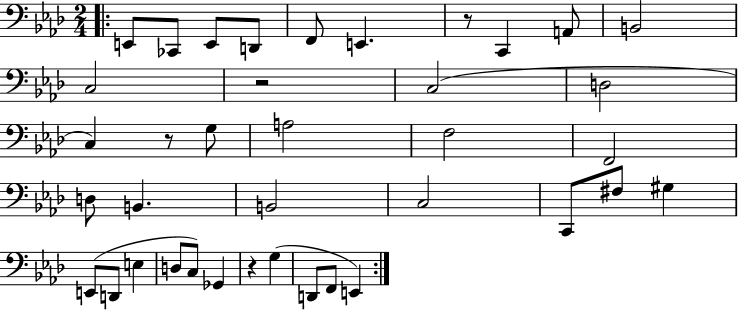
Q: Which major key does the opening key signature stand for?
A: Ab major